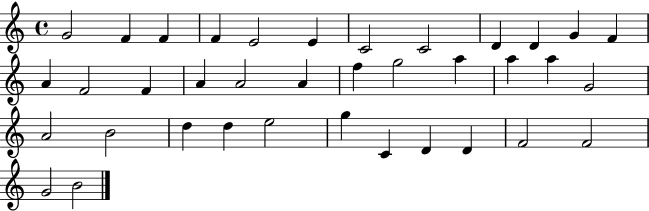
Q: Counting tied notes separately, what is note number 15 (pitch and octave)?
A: F4